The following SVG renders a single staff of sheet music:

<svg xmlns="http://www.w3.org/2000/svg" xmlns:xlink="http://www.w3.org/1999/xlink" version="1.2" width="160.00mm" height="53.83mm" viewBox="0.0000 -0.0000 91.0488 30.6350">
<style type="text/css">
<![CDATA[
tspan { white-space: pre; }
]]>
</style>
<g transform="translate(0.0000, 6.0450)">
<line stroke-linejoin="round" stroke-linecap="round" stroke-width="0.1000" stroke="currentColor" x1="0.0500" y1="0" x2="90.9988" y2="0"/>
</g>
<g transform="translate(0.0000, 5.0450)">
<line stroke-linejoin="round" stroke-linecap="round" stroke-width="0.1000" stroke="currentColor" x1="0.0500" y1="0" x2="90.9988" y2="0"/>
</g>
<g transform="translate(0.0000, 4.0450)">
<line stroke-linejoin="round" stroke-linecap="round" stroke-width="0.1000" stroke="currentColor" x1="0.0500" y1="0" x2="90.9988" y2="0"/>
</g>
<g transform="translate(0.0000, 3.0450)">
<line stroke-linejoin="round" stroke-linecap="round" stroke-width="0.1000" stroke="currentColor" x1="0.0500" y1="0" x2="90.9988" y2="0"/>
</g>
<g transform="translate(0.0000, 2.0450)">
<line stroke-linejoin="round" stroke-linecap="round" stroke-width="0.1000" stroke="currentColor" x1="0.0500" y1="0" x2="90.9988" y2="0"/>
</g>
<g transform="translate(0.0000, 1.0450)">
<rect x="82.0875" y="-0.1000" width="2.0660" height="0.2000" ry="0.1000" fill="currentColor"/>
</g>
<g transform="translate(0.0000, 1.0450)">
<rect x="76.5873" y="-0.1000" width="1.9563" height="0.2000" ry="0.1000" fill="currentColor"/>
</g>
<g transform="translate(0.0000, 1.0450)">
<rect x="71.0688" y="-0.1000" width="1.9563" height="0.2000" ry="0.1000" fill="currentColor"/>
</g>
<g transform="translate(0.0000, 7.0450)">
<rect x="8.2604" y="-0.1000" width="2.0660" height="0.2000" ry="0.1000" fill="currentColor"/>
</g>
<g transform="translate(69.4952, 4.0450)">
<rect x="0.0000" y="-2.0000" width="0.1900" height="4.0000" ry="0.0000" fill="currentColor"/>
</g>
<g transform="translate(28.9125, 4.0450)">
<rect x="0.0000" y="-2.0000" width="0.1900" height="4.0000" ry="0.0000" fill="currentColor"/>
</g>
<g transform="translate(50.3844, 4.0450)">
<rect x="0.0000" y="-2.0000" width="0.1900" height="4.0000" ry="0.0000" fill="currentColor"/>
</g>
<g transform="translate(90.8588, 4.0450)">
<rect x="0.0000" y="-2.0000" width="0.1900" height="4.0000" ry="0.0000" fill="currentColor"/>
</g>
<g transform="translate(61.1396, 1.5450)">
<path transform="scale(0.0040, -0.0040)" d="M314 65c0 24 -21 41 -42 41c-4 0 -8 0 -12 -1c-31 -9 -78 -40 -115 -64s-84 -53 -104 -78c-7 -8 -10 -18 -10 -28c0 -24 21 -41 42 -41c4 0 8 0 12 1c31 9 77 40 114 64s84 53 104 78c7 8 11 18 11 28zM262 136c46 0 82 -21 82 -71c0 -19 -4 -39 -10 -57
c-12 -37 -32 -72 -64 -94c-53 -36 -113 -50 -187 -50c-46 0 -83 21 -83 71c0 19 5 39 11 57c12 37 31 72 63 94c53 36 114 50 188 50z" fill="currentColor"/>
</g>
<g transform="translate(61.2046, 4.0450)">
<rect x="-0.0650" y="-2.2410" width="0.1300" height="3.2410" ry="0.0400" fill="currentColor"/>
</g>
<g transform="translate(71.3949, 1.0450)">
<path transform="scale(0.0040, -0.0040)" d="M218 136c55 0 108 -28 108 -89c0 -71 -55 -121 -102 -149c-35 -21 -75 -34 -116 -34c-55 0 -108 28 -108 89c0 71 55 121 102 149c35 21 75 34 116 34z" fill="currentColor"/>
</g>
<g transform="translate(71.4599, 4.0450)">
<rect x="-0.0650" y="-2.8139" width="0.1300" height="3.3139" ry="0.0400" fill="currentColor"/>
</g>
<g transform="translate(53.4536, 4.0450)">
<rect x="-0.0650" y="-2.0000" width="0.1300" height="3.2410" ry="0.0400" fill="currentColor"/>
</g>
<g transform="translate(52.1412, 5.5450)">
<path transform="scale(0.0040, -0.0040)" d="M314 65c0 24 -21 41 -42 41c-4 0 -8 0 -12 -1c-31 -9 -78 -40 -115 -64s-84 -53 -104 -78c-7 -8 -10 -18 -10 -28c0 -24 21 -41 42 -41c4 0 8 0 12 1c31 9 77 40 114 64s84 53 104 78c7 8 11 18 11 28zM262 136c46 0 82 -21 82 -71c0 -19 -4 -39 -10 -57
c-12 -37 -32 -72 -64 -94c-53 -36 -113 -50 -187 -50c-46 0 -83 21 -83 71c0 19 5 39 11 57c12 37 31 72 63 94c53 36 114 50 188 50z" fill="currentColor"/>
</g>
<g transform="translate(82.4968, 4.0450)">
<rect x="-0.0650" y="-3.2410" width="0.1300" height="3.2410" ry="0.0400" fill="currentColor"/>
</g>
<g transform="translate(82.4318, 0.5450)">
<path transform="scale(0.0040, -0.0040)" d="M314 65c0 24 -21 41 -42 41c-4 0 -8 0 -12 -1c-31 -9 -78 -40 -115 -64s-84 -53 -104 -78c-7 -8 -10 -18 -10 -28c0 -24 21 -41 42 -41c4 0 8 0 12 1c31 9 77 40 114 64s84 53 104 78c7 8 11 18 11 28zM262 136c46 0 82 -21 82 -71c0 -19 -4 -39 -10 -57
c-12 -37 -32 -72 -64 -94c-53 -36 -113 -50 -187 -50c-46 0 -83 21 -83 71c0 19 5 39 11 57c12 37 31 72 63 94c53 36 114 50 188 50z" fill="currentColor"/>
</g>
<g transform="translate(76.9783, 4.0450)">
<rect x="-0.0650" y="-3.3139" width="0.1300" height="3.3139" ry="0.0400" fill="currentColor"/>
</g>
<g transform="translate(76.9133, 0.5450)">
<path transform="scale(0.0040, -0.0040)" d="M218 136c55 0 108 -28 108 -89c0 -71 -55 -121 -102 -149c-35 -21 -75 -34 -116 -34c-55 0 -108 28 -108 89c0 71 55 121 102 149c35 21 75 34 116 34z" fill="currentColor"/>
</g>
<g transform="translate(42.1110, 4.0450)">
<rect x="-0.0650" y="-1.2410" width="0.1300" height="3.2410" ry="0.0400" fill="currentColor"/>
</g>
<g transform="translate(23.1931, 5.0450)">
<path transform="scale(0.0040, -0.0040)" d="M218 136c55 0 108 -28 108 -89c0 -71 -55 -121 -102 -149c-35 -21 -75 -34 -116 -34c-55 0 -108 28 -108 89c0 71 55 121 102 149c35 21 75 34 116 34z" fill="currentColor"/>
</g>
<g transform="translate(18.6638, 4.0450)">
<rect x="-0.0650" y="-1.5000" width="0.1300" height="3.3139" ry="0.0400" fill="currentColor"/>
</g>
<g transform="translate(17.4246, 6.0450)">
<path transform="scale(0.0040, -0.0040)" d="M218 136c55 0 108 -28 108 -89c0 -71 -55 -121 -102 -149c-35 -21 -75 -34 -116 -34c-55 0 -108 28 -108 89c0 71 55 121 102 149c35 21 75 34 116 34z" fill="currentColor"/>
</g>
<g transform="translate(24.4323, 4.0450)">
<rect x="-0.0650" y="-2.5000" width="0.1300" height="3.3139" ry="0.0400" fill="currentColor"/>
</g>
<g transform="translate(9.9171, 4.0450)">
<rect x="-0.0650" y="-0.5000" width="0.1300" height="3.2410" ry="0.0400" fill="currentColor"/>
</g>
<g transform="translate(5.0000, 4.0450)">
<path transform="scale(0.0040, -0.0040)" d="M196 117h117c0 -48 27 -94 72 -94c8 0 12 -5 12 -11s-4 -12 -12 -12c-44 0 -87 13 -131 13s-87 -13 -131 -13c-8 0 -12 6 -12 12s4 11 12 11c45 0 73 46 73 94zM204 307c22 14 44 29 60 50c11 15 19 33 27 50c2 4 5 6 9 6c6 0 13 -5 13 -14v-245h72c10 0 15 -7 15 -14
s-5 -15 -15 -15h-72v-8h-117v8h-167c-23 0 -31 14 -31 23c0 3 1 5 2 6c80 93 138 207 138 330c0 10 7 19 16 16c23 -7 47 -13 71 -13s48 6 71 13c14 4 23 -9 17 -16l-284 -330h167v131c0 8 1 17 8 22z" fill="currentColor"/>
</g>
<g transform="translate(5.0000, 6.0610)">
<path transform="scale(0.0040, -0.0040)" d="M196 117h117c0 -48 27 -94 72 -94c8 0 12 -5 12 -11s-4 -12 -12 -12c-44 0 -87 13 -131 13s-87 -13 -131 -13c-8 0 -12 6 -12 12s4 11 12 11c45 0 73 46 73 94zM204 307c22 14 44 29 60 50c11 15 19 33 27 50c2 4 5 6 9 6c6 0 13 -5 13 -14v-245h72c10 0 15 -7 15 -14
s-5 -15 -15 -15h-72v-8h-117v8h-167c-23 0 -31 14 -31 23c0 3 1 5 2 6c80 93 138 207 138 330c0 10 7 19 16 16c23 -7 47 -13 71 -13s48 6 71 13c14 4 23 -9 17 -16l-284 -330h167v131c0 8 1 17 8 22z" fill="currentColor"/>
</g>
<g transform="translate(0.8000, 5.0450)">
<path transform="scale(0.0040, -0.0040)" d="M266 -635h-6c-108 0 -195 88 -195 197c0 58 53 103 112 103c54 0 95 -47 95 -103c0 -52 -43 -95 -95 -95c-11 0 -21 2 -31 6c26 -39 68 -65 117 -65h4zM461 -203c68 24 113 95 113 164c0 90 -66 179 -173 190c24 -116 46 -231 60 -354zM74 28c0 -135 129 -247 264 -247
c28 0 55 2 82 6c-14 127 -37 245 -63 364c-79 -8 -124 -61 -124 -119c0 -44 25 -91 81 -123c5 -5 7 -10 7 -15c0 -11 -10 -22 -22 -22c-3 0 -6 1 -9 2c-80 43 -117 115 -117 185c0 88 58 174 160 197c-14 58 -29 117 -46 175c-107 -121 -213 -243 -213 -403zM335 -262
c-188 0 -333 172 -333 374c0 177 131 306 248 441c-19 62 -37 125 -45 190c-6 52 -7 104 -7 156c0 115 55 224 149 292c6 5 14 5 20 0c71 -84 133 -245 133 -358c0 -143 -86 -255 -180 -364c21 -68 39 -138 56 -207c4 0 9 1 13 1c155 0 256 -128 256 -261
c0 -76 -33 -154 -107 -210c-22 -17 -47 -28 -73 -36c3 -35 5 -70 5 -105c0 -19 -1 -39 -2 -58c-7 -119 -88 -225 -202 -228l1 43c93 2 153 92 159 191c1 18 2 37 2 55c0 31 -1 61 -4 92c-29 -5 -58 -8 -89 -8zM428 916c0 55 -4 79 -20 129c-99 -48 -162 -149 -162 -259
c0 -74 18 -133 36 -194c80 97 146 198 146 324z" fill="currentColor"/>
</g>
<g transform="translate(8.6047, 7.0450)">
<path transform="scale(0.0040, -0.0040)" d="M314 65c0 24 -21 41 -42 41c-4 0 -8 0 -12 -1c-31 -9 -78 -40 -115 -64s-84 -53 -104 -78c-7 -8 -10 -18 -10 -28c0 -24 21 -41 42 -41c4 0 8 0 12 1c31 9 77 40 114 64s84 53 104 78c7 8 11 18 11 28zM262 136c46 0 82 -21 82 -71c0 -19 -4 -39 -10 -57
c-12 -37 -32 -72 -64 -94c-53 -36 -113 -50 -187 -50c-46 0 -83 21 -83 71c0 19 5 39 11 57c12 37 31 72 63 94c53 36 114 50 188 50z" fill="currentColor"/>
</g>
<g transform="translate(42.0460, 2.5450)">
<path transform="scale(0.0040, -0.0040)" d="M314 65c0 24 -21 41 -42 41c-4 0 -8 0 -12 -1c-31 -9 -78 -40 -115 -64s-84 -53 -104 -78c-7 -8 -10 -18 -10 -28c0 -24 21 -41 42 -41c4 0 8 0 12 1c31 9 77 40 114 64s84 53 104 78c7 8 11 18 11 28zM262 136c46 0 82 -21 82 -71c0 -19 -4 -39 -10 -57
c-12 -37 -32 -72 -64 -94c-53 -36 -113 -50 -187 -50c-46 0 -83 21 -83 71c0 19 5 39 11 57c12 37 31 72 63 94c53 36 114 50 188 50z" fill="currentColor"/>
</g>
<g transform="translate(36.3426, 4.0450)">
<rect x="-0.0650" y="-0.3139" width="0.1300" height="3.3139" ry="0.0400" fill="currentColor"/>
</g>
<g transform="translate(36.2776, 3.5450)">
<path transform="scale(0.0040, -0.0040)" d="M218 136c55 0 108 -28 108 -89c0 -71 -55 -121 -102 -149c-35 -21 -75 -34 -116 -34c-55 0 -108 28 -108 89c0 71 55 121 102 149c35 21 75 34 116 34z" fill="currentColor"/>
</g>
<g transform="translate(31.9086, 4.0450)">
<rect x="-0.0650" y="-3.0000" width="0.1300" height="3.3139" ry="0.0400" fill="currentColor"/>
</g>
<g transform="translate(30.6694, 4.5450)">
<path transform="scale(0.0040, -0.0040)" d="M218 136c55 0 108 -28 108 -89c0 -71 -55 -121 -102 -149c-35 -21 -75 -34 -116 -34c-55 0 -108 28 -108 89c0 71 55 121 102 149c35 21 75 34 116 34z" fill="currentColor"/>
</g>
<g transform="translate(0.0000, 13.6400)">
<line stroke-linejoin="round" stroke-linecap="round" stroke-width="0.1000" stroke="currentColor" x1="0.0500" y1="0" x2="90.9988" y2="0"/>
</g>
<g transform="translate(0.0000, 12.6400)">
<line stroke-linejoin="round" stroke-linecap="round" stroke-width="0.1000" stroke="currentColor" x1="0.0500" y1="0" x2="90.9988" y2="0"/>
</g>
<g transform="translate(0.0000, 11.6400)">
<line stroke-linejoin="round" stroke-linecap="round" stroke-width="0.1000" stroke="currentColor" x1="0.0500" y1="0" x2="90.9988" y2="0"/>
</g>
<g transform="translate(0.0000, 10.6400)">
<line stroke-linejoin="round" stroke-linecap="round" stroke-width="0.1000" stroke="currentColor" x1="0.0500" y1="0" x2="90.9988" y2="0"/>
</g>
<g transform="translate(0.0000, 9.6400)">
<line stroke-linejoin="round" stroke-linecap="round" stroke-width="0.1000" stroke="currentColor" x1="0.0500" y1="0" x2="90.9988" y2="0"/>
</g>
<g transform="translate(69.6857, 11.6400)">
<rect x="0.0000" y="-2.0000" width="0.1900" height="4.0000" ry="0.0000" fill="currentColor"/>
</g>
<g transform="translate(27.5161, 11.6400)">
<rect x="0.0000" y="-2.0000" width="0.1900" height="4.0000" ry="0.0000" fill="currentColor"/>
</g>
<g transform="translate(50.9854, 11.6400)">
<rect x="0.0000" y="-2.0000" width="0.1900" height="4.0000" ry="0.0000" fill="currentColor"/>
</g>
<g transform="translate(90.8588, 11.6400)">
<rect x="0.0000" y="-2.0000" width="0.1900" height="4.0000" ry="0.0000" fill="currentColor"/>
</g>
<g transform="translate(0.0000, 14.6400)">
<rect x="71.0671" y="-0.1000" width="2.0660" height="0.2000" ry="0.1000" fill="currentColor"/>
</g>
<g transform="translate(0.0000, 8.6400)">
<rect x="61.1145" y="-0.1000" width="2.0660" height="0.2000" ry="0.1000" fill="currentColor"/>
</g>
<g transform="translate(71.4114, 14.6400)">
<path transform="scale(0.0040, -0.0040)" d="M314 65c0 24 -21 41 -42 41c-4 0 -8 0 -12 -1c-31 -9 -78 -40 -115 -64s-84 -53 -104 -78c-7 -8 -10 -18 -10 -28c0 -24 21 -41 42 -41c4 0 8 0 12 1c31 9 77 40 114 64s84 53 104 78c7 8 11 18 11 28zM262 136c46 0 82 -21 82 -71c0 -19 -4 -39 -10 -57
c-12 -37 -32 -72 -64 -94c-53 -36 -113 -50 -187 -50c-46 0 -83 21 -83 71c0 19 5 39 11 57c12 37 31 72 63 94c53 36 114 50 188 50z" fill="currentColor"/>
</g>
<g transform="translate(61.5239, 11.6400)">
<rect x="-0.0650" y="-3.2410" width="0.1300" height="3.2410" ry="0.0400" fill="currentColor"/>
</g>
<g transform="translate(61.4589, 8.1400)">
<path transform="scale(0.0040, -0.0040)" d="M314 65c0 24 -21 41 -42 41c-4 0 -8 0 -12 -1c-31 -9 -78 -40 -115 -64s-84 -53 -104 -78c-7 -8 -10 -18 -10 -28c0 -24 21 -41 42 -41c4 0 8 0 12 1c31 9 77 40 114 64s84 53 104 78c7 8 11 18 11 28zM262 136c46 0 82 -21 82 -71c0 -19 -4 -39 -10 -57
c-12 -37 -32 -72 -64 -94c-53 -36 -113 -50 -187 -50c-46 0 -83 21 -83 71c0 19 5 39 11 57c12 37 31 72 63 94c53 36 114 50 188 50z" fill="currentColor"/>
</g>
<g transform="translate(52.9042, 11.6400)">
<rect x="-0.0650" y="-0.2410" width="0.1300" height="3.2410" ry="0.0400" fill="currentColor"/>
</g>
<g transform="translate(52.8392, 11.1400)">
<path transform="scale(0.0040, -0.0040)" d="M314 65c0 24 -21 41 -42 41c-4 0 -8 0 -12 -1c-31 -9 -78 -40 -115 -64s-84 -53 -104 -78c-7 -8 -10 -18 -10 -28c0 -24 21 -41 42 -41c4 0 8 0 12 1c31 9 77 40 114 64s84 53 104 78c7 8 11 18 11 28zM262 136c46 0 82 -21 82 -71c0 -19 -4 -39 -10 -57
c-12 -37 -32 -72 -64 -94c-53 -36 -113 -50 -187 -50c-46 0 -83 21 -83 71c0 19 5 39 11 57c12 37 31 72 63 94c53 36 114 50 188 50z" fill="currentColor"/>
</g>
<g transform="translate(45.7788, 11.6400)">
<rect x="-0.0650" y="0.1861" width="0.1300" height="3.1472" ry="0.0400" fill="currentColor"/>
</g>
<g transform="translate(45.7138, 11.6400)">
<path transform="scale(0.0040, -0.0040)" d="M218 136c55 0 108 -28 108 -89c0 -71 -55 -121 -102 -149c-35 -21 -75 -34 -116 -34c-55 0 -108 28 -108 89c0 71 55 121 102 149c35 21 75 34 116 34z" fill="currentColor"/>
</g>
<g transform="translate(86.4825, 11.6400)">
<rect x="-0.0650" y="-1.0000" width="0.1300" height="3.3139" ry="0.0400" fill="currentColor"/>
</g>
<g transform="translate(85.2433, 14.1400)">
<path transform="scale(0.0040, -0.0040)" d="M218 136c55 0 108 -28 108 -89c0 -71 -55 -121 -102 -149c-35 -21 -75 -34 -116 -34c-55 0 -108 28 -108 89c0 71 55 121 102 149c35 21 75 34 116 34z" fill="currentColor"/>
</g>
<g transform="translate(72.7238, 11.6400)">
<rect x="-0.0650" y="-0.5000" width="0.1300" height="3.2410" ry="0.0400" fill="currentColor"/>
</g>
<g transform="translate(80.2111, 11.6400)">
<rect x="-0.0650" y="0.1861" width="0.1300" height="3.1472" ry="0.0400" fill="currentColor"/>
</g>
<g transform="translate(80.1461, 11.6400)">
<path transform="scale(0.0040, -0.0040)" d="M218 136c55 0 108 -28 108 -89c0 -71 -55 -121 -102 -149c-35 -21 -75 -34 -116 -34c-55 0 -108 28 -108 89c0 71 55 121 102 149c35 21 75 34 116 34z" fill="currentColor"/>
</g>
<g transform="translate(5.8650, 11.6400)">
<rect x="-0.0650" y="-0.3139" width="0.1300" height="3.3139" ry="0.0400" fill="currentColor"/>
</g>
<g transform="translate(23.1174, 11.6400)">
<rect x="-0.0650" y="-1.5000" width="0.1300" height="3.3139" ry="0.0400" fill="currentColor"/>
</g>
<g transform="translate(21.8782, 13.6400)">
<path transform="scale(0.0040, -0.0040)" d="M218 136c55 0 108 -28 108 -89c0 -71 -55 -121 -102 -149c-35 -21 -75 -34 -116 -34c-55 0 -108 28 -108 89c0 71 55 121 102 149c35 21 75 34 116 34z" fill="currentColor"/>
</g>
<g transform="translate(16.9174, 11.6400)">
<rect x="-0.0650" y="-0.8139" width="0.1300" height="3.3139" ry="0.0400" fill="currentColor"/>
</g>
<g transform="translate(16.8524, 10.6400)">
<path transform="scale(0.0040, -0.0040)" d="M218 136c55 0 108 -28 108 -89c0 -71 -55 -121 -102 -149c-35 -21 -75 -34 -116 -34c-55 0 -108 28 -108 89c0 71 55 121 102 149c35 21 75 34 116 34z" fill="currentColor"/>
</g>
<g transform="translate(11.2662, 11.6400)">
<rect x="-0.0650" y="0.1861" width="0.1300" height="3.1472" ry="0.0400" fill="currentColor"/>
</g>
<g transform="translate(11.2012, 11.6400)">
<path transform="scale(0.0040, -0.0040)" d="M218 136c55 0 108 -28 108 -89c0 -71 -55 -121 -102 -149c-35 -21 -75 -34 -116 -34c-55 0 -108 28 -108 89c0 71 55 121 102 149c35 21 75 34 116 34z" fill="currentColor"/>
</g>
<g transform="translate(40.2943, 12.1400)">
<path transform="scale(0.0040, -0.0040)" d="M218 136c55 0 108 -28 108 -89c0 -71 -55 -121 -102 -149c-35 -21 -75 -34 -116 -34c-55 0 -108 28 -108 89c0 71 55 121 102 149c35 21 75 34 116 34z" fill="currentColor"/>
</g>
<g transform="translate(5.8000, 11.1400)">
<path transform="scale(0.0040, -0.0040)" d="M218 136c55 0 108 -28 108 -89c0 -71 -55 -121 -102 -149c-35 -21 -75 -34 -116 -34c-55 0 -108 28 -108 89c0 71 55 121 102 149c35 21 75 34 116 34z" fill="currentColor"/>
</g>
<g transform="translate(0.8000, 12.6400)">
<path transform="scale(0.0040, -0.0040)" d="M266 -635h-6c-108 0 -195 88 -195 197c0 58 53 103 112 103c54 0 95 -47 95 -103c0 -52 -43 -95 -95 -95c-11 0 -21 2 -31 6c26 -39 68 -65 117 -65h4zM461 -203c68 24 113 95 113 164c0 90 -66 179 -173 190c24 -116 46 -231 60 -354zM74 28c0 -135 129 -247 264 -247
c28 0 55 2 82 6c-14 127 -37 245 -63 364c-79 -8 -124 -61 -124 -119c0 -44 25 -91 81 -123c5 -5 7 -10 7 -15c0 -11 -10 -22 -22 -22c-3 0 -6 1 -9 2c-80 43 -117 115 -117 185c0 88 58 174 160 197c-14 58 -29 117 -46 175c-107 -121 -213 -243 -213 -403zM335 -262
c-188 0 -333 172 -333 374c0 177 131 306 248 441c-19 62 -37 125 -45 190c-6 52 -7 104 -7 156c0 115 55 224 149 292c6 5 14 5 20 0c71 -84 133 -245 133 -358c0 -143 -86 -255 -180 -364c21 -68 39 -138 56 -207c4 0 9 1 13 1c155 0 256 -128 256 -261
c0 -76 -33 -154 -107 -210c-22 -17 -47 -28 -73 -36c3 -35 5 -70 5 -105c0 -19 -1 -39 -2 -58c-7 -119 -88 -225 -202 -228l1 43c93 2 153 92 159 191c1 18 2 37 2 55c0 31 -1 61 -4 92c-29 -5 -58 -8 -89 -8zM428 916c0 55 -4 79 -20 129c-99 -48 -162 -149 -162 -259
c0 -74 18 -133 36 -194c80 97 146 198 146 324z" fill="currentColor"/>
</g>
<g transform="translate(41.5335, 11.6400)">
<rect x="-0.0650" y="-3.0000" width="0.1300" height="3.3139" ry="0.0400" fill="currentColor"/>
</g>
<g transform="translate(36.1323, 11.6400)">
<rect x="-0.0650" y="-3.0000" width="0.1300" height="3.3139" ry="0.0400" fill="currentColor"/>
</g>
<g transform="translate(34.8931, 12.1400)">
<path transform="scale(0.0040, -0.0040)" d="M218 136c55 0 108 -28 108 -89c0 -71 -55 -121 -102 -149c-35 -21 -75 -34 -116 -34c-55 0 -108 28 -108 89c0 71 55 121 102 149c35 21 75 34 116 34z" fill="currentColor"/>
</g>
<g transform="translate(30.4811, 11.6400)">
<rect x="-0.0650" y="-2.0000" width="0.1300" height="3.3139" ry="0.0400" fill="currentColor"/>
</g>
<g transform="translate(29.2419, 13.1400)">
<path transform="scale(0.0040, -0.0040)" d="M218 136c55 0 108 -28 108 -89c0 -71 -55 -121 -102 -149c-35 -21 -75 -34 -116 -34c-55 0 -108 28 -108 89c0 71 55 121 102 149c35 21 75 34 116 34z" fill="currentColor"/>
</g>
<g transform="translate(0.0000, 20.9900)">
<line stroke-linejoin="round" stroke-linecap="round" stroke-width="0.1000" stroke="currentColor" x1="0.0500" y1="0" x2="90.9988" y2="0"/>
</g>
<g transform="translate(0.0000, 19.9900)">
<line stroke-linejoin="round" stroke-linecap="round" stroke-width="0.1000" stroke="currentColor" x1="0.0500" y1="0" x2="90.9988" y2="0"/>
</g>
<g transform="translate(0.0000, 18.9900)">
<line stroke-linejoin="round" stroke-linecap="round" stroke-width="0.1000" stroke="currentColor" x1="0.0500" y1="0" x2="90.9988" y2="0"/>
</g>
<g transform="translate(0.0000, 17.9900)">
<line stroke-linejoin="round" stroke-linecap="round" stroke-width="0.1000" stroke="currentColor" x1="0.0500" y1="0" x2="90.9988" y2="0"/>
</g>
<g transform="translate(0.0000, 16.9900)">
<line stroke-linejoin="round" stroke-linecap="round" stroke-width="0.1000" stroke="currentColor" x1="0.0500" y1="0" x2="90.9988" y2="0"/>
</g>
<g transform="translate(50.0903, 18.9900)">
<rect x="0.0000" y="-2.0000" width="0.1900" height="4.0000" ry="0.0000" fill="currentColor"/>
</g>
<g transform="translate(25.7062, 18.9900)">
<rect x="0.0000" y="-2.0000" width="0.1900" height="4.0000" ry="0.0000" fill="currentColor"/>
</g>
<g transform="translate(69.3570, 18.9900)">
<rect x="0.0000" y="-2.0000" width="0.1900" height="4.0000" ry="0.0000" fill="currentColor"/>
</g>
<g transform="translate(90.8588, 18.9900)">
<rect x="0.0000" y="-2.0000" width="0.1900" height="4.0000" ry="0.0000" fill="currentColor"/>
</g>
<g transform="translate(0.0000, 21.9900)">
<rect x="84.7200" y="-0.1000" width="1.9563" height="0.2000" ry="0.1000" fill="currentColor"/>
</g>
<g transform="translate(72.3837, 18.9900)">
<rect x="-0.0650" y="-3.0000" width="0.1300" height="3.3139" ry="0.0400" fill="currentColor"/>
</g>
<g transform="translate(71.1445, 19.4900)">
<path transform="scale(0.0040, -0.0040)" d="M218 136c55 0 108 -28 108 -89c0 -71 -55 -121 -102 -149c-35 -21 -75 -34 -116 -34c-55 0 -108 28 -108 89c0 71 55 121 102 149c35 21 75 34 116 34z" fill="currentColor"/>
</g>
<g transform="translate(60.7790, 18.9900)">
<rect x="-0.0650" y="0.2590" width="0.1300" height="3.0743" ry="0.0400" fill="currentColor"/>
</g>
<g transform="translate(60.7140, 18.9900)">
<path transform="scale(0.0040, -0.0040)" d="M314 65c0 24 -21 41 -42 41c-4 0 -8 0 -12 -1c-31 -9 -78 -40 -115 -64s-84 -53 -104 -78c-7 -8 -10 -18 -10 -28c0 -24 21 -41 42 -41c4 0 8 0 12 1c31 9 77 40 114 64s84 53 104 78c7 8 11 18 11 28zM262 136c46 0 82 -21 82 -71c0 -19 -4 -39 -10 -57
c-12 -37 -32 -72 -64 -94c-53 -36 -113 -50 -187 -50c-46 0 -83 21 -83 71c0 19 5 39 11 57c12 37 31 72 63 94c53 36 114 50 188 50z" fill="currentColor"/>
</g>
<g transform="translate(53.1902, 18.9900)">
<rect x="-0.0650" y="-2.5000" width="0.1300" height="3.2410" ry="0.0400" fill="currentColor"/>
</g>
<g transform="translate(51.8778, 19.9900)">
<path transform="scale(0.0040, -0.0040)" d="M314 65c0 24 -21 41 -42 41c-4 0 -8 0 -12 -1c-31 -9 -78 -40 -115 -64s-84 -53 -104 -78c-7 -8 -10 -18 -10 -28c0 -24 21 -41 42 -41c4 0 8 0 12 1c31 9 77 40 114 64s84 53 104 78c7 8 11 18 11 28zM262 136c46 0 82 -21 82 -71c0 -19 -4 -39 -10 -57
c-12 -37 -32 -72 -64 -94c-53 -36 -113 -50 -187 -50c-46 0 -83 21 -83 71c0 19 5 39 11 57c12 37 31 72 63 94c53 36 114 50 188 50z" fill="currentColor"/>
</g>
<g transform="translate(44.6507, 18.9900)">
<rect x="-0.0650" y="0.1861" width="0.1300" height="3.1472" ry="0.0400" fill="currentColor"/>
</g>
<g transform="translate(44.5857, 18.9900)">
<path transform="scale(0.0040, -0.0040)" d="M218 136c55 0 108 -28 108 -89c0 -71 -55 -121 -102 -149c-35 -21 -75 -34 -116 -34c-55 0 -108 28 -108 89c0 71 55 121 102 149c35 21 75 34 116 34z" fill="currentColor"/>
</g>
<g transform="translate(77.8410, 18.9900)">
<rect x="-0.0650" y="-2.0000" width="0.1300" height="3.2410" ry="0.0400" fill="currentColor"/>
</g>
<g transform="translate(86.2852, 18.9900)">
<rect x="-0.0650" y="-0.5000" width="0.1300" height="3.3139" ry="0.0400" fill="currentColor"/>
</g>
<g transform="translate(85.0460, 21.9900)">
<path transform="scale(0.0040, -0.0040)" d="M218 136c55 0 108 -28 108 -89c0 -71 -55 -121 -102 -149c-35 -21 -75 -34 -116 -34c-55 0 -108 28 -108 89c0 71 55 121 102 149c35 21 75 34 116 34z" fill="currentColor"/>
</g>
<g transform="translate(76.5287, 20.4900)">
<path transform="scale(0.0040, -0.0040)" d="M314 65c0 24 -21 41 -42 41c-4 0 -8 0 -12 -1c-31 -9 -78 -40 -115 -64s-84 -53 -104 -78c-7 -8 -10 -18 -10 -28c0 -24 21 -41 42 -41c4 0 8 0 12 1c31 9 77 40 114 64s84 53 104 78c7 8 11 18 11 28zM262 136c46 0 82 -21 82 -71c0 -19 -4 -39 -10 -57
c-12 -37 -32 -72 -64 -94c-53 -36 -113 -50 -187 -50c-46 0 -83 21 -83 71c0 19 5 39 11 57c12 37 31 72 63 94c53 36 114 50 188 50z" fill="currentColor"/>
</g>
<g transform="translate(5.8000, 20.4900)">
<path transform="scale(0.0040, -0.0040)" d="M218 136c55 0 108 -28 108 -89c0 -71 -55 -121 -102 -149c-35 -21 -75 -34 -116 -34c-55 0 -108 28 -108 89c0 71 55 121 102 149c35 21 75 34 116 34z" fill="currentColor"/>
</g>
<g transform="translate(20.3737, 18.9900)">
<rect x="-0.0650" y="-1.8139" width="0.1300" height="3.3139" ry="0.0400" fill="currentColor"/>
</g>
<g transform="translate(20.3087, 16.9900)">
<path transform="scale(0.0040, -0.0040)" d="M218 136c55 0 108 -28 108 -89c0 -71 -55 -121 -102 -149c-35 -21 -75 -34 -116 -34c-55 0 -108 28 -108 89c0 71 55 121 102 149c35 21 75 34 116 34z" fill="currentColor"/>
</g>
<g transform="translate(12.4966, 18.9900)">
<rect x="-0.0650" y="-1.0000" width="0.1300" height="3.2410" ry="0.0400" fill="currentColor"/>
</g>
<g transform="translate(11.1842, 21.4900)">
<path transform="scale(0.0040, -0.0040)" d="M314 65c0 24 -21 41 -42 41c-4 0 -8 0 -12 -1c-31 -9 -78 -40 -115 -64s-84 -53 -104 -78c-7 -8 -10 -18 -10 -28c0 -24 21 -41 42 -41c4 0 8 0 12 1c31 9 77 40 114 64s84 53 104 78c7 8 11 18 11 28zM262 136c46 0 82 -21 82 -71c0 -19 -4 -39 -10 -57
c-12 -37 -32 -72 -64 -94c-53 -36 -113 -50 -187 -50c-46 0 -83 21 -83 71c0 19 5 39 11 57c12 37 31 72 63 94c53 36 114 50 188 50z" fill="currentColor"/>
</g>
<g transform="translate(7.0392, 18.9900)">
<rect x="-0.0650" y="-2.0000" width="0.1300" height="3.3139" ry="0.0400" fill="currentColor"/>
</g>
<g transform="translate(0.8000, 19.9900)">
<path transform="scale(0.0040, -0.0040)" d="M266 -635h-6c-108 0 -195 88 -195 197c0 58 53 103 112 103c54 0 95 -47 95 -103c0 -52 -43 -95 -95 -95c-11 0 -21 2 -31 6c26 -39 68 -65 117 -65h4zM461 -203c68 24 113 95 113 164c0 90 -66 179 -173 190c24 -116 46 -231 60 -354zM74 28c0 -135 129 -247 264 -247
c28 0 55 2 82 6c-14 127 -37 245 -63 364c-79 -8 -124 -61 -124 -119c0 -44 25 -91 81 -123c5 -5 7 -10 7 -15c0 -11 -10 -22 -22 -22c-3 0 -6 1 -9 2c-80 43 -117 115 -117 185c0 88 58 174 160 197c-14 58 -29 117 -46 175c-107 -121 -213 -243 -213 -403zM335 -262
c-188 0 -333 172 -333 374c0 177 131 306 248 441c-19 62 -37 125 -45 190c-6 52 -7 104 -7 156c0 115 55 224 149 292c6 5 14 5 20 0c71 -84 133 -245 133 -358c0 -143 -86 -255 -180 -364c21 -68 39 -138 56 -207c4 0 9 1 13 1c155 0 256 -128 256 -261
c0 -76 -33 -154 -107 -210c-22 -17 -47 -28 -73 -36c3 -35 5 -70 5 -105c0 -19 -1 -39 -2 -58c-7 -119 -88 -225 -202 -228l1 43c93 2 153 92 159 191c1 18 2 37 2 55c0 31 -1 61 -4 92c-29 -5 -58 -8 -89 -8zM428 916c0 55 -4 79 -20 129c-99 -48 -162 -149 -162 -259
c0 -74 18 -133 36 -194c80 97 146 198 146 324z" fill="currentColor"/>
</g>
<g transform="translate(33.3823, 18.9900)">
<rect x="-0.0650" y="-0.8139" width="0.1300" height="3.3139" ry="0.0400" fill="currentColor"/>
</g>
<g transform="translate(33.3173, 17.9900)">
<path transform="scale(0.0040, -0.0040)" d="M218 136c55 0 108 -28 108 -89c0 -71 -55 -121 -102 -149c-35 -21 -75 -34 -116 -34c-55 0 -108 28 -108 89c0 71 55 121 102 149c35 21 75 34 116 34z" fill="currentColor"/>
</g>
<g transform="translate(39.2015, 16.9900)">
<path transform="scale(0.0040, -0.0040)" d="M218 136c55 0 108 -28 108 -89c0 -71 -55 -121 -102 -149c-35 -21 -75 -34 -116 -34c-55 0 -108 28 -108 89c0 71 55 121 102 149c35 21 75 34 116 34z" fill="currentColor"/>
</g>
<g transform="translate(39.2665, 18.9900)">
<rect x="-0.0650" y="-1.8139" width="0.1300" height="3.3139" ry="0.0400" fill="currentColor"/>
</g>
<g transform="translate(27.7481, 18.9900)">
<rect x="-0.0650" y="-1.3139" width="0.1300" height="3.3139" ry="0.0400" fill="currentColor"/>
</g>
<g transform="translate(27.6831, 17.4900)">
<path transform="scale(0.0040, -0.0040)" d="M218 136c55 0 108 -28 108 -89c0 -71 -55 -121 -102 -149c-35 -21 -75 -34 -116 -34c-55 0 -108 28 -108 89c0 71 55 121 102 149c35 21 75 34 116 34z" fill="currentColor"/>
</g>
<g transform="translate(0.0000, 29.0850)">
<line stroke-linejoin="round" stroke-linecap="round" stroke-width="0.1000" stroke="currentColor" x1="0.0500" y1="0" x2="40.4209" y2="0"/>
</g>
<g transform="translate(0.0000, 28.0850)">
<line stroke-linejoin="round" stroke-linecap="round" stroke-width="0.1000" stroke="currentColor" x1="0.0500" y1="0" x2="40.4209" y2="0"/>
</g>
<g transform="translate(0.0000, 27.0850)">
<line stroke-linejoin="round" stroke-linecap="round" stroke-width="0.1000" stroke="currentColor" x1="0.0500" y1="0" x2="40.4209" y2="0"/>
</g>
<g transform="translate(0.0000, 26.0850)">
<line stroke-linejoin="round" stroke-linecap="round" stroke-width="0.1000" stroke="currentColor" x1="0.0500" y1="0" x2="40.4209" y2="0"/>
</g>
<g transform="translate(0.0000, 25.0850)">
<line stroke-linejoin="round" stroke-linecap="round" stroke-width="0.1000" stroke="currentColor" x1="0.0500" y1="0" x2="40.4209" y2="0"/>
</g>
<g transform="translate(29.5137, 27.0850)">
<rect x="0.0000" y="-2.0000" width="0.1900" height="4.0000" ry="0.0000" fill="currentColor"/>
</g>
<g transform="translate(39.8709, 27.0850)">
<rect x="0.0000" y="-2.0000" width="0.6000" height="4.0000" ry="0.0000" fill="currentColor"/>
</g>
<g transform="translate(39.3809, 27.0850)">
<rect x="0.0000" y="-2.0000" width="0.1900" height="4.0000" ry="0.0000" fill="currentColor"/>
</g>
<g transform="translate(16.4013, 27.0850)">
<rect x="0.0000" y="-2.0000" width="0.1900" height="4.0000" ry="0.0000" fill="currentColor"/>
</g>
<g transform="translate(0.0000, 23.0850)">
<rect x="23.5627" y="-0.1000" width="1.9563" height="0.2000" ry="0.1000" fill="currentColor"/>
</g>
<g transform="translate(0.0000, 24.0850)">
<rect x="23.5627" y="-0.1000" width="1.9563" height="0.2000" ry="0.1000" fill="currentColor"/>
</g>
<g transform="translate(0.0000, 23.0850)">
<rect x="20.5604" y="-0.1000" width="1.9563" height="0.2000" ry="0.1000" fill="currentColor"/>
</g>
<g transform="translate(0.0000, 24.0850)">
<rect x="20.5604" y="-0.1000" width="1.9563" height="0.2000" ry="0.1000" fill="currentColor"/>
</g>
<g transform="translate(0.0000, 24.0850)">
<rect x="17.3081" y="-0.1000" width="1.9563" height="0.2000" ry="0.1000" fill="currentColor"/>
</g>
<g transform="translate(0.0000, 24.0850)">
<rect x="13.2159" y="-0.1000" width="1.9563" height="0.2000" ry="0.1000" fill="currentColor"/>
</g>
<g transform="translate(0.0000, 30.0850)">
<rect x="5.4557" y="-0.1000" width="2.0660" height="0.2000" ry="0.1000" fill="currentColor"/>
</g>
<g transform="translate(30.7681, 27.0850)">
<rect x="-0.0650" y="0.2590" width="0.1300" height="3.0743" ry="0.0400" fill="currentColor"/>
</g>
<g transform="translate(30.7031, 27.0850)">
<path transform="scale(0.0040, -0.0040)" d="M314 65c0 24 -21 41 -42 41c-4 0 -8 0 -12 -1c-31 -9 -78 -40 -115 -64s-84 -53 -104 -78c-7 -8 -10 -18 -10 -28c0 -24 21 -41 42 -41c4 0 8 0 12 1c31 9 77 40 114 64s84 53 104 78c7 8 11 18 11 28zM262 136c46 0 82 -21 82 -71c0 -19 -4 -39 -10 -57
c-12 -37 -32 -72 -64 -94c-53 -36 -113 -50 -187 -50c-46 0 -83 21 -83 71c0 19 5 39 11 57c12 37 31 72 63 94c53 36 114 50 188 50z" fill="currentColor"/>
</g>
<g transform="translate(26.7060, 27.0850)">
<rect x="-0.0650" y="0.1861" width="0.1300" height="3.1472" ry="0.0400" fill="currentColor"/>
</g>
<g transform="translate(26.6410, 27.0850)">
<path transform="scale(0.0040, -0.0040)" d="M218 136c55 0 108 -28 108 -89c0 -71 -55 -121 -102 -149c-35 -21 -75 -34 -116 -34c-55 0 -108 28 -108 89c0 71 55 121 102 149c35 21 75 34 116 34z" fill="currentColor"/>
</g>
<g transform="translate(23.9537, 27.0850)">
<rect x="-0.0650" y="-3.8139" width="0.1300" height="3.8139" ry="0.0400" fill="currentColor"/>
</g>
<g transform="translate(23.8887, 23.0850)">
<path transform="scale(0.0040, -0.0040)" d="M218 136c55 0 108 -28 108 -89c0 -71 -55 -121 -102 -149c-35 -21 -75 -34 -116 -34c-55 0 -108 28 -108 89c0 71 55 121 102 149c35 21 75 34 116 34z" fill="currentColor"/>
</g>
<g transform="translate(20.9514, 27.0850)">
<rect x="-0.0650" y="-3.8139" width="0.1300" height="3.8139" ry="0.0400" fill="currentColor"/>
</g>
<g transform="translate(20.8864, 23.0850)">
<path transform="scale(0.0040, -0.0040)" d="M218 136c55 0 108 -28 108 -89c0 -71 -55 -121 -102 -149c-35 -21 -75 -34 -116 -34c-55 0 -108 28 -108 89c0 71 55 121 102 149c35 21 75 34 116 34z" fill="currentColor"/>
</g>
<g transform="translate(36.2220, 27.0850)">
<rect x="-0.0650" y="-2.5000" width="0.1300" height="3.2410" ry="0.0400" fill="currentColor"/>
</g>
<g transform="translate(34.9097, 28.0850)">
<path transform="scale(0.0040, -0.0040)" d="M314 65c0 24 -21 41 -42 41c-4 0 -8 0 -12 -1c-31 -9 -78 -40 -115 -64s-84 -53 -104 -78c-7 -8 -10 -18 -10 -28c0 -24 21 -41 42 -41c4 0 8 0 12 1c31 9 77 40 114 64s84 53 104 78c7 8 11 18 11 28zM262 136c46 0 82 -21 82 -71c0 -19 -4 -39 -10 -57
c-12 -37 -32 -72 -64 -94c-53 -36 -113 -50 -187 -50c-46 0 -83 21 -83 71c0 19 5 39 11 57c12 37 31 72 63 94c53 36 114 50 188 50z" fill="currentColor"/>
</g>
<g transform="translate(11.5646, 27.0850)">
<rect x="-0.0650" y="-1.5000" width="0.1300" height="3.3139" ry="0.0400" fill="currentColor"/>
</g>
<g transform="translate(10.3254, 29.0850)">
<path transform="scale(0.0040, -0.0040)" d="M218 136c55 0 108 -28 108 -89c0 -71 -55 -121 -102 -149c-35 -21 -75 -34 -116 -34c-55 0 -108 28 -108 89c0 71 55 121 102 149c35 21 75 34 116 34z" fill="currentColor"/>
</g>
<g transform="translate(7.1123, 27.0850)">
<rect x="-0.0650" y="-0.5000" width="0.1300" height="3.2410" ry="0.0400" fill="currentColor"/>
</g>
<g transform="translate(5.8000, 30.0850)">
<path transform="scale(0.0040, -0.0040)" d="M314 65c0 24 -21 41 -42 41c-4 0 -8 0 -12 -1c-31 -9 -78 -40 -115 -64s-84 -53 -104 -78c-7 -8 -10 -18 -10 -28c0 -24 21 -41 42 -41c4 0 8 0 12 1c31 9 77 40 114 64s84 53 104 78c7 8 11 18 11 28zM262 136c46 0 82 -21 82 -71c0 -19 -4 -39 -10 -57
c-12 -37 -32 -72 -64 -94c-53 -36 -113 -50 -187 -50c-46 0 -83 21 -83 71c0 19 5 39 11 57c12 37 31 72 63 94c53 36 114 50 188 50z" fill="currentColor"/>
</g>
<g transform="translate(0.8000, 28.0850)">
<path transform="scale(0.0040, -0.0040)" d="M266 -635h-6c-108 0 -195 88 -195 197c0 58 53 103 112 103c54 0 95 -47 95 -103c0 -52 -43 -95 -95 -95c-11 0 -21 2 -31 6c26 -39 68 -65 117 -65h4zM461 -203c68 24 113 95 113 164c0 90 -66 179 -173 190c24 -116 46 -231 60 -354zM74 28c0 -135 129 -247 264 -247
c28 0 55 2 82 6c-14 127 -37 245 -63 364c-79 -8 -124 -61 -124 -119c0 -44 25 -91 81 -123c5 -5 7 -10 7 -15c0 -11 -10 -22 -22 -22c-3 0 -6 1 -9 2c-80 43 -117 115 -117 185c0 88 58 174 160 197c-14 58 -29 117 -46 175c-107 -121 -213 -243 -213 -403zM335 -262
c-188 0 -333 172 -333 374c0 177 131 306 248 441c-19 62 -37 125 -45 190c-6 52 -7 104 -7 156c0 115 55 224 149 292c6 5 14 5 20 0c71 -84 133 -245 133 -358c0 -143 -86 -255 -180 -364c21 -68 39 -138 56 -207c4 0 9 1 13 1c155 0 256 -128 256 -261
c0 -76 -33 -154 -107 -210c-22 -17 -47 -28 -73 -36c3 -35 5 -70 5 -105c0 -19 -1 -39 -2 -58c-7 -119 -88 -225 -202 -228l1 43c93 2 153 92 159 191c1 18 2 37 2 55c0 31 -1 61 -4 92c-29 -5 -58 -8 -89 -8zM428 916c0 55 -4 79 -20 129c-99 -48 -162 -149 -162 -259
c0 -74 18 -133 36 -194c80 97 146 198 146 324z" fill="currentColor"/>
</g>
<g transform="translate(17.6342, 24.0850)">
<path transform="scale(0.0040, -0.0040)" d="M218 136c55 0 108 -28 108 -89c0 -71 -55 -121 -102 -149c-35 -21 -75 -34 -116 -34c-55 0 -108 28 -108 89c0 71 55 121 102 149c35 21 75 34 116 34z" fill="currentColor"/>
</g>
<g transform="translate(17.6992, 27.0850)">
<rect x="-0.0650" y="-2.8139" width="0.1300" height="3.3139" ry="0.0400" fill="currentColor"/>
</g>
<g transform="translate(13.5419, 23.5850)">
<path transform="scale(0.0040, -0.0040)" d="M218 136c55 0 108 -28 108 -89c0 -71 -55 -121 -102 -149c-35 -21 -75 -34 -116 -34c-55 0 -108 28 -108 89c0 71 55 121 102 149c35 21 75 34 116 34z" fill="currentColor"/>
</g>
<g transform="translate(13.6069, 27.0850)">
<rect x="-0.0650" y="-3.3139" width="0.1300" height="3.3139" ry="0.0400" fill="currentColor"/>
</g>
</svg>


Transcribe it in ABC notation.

X:1
T:
M:4/4
L:1/8
K:C
C4 E2 G2 | A2 c2 e4 | F4 g4 | a2 b2 b4 |
c2 B2 d2 E2 | F2 A2 A2 B2 | c4 b4 | C4 B2 D2 |
F2 D4 f2 | e2 d2 f2 B2 | G4 B4 | A2 F4 C2 |
C4 E2 b2 | a2 c'2 c'2 B2 | B4 G4 |]